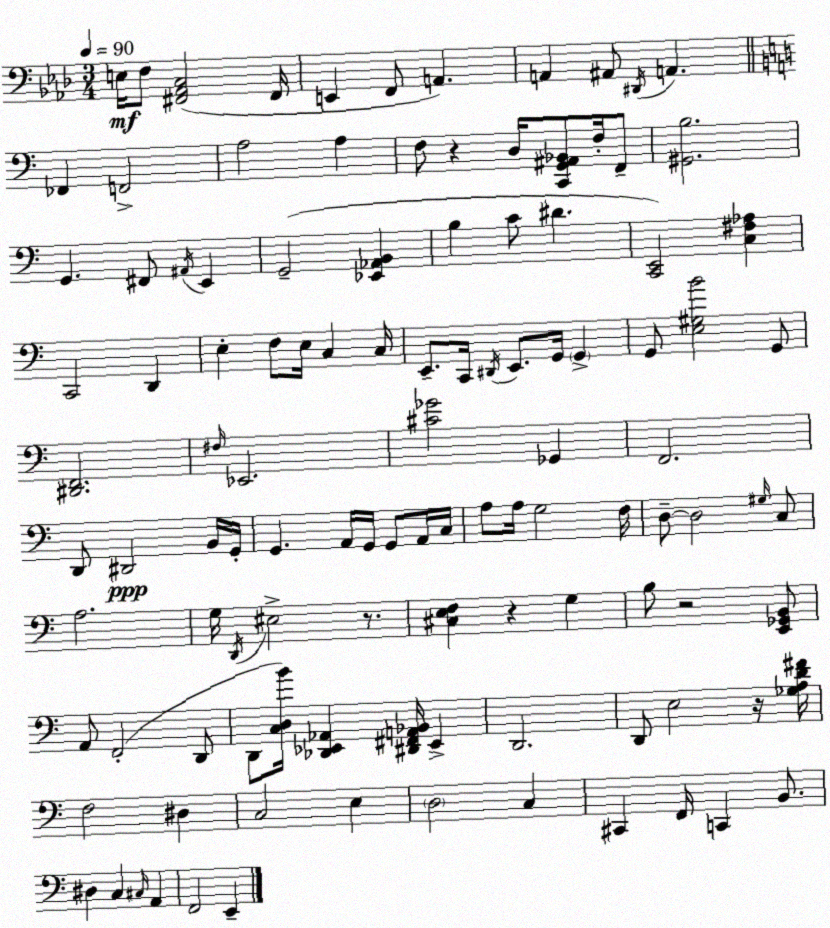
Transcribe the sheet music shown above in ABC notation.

X:1
T:
M:3/4
L:1/8
Q:1/4=90
K:Ab clef=bass
!mf!=E,/2 F, ([^F,,A,,C,]4 ^F,,/2 | =E,,2 F,, =A,,3) | =A,,2 ^A,, {/^D,,/2} =A,,3 ||
K:Am clef=bass
_F,,2 !accent!=F,,4 | A,4 A,2 | F, z2 D,/2 [C,,G,,^A,,_B,,] .F,/2 !tenuto!F,, | [^G,,B,]6 |
G,,3 ^F,, {/^A,,/2} E,,2 | (!tenuto!G,,4 [_E,,_A,,B,,]2 | B,2 C ^D3 | [C,,E,,]4) [C,^F,_A,]2 |
C,,4 D,,2 | .E,2 F, E,/2 C,2 C,/2 | !tenuto!E,,3/2 C,,/2 {/^D,,/2} E,,3/2 G,,/2 !accent!G,,2 | G,, [E,^G,B]4 =G,, |
[^D,,F,,]6 | {^F,/2} _E,,6 | [^C_G]4 _G,,2 | F,,6 |
D,, !ppp!^D,,4 B,,/2 .G,,/2 | G,,3 A,,/2 G,,/2 G,, A,,/2 C,/2 | A, A,/2 G,4 F,/2 | !tenuto!D,- D,4 {^G,/2} C, |
A,6 | G,/2 {/D,,/2} !accent!^E,4 z3/2 | [^C,E,F,]2 z2 G,2 | B, z4 [E,,_G,,B,,] |
A,, (.F,,4 D,, | D,, [C,D,B]/2) [_D,,_E,,_A,,]2 [^D,,^F,,=A,,_B,,]/2 !accent!_E,,2 | D,,6 | D,, E,4 z/2 [_G,A,D^F]/2 |
F,4 ^D,2 | C,4 E,2 | D,4 C,2 | ^C,,2 F,,/2 =C,,2 B,,3/2 |
^D,2 C,2 {^C,/2} A,,2 | F,,4 !tenuto!E,,2 |]